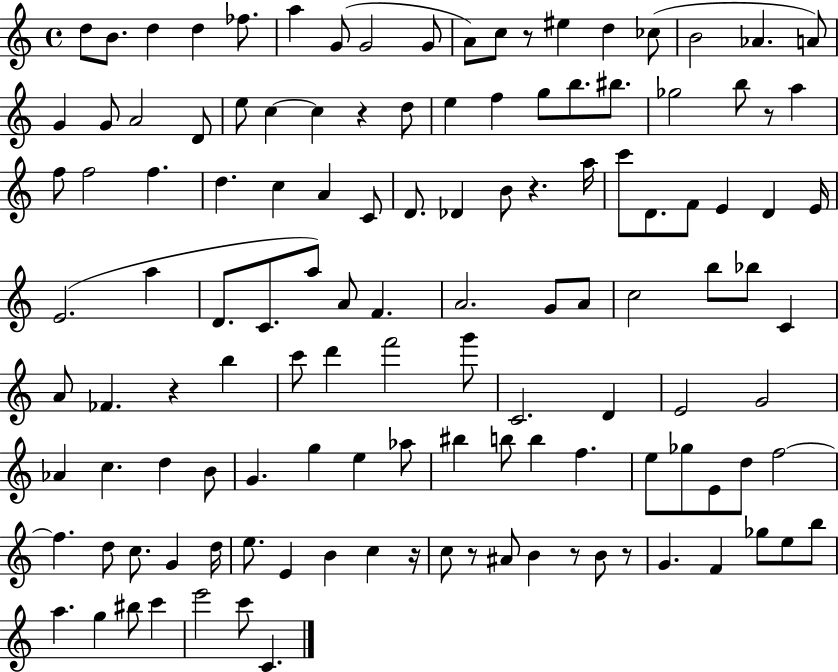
D5/e B4/e. D5/q D5/q Fb5/e. A5/q G4/e G4/h G4/e A4/e C5/e R/e E#5/q D5/q Cb5/e B4/h Ab4/q. A4/e G4/q G4/e A4/h D4/e E5/e C5/q C5/q R/q D5/e E5/q F5/q G5/e B5/e. B#5/e. Gb5/h B5/e R/e A5/q F5/e F5/h F5/q. D5/q. C5/q A4/q C4/e D4/e. Db4/q B4/e R/q. A5/s C6/e D4/e. F4/e E4/q D4/q E4/s E4/h. A5/q D4/e. C4/e. A5/e A4/e F4/q. A4/h. G4/e A4/e C5/h B5/e Bb5/e C4/q A4/e Fb4/q. R/q B5/q C6/e D6/q F6/h G6/e C4/h. D4/q E4/h G4/h Ab4/q C5/q. D5/q B4/e G4/q. G5/q E5/q Ab5/e B#5/q B5/e B5/q F5/q. E5/e Gb5/e E4/e D5/e F5/h F5/q. D5/e C5/e. G4/q D5/s E5/e. E4/q B4/q C5/q R/s C5/e R/e A#4/e B4/q R/e B4/e R/e G4/q. F4/q Gb5/e E5/e B5/e A5/q. G5/q B#5/e C6/q E6/h C6/e C4/q.